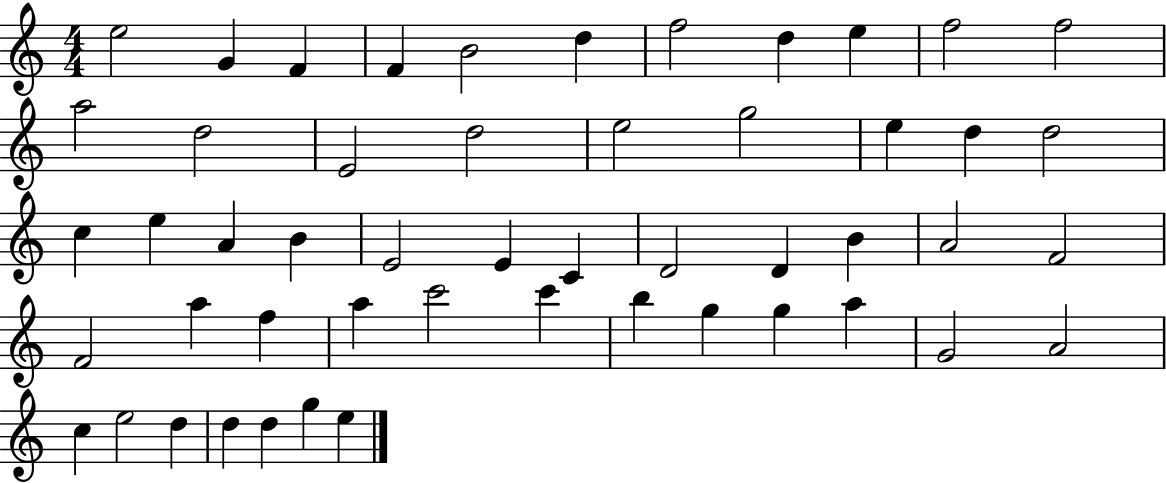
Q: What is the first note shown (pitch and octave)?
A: E5